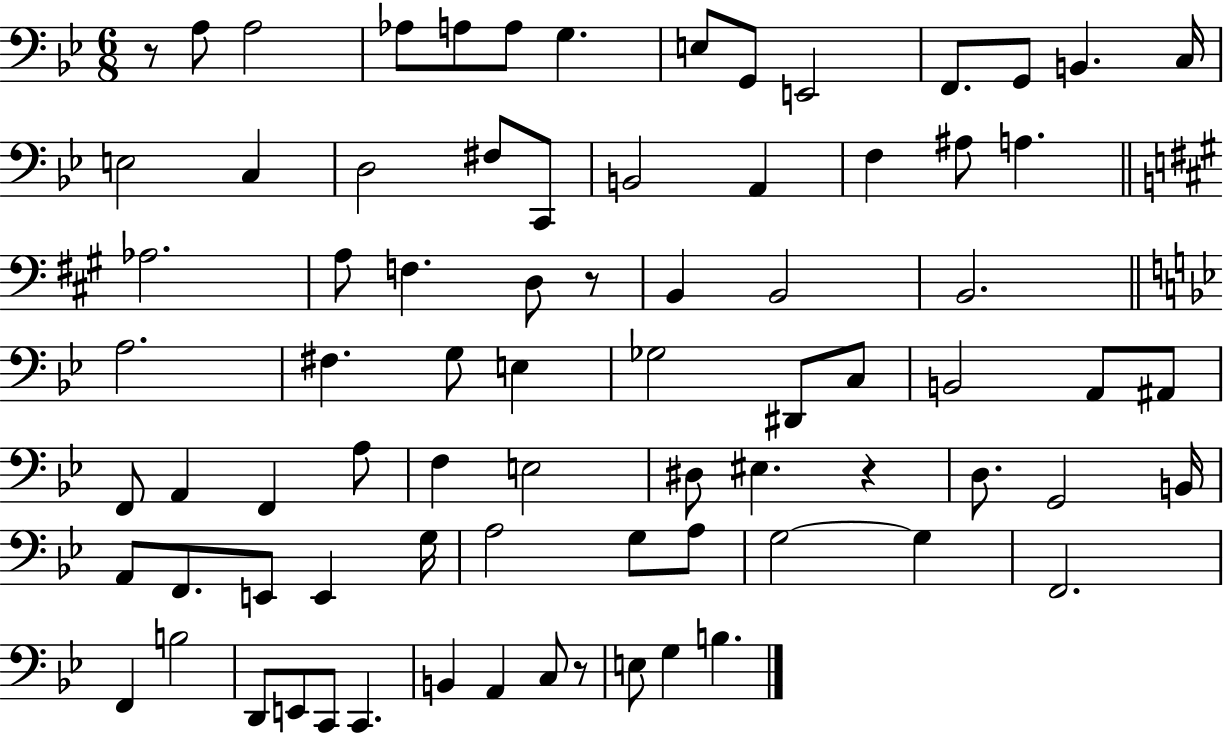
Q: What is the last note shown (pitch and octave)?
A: B3